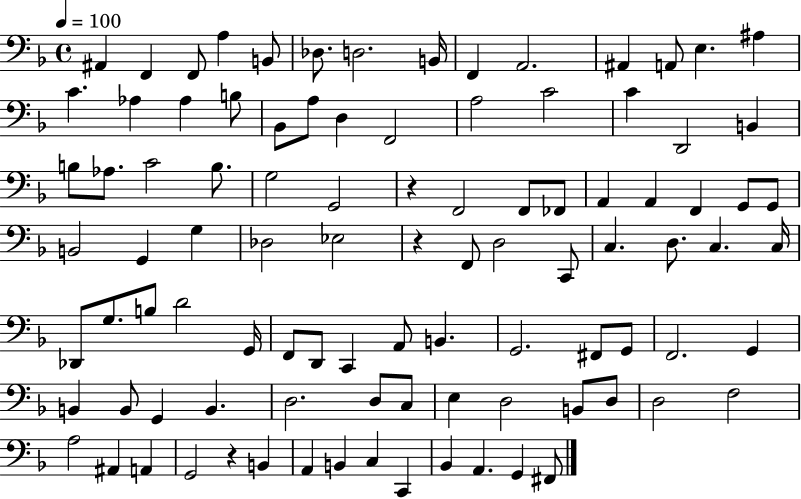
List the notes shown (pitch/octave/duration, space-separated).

A#2/q F2/q F2/e A3/q B2/e Db3/e. D3/h. B2/s F2/q A2/h. A#2/q A2/e E3/q. A#3/q C4/q. Ab3/q Ab3/q B3/e Bb2/e A3/e D3/q F2/h A3/h C4/h C4/q D2/h B2/q B3/e Ab3/e. C4/h B3/e. G3/h G2/h R/q F2/h F2/e Fb2/e A2/q A2/q F2/q G2/e G2/e B2/h G2/q G3/q Db3/h Eb3/h R/q F2/e D3/h C2/e C3/q. D3/e. C3/q. C3/s Db2/e G3/e. B3/e D4/h G2/s F2/e D2/e C2/q A2/e B2/q. G2/h. F#2/e G2/e F2/h. G2/q B2/q B2/e G2/q B2/q. D3/h. D3/e C3/e E3/q D3/h B2/e D3/e D3/h F3/h A3/h A#2/q A2/q G2/h R/q B2/q A2/q B2/q C3/q C2/q Bb2/q A2/q. G2/q F#2/e